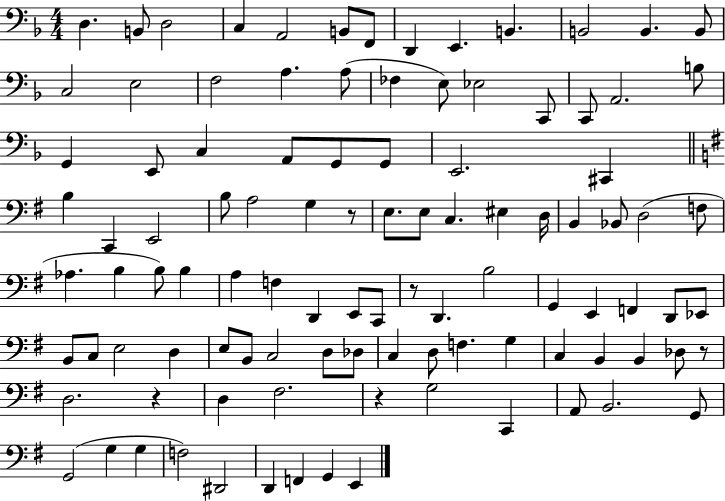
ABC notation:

X:1
T:
M:4/4
L:1/8
K:F clef=bass
D,3 =B,, D,4 | C,2 A,,4 =B,, F,, | D,,2 E,,3 =B,,3 | =B,,4 =B,,3 =B,, |
C,4 E,4 | F,4 A,3 (A, | _F,2 E,) _E,4 C,, | C,, A,,6 =B, |
G,,2 E,, C,2 A,, G,, G,, | E,,6 ^C,,2 ||
K:Em clef=bass
B,2 C,,2 E,,4 | B, A,4 G,2 z | E,3/2 E, C,3 ^E,2 D,/2 | B,,2 _B,, (D,4 =F, |
_A,3 B,2 B,) B,2 | A,2 =F,2 D,,2 E,, C,, | z D,,3 B,4 | G,,2 E,,2 =F,,2 D,, _E,, |
B,, C, E,4 D,2 | E, B,, C,4 D, _D, | C,2 D, =F,3 G,2 | C,2 B,,2 B,,2 _D, z |
D,6 z2 | D,2 F,6 | z2 G,4 C,,2 | A,, B,,6 G,, |
(G,,4 G,2 G,2 | =F,4) ^D,,4 | D,,2 =F,,2 G,,2 E,,2 |]